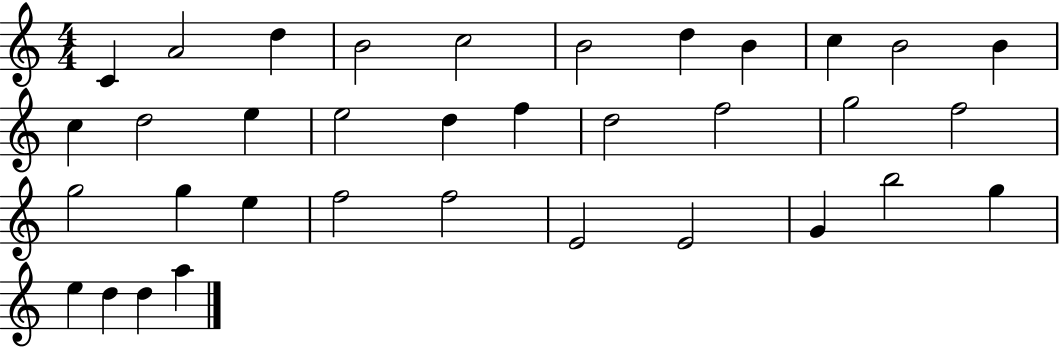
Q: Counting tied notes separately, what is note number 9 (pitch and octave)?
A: C5